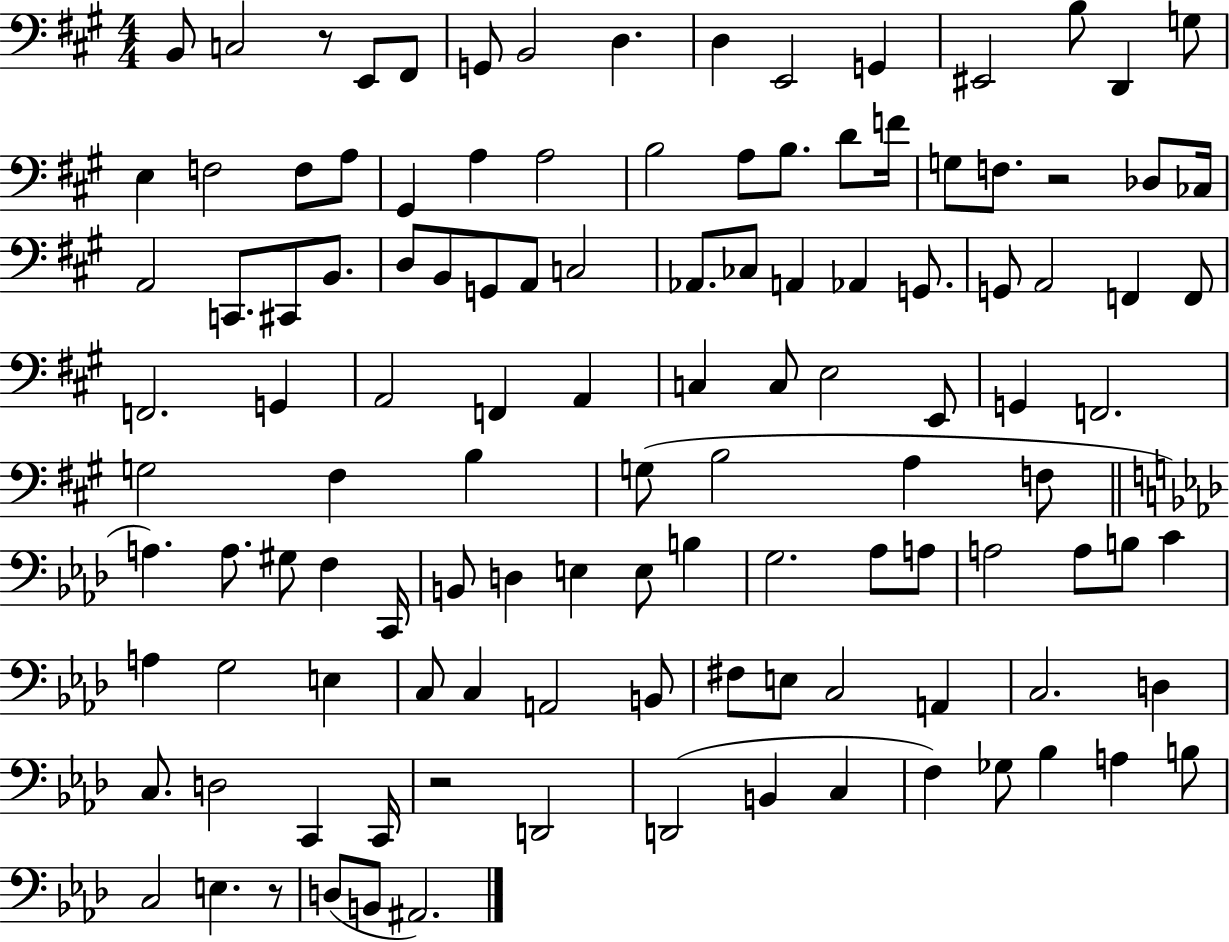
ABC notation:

X:1
T:
M:4/4
L:1/8
K:A clef=bass
B,, =C,4 z E,, F,, | =G,, B,,4 D,3 | D,2 E,,4 =G,,2 | ^E,,4 B, D,,2 =G, |
E,2 =F,4 =F, A, | G,,2 A,2 A,4 | B,4 A, B,3/2 D =F/2 | =G, =F,3/2 z4 _D, _C,/2 |
A,,4 =C,,3/2 ^C,, B,,3/2 | D, B,, =G,, A,, =C,4 | _A,,3/2 _C, =A,,2 _A,,2 =G,,3/2 | =G,, A,,4 =F,,2 =F,, |
=F,,6 =G,,2 | A,,4 =F,,2 A,,2 | =C,2 =C, E,4 E,, | =G,,2 =F,,6 |
=G,4 F,2 B,2 | (=G, B,4 A,2 =F, ||
K:Ab clef=bass
=A,3) =A,3/2 ^G, F,2 C,,/2 | =B,, =D,2 =E,2 =E, =B,2 | G,6 A, =A, | =A,4 =A, =B, C2 |
=A,2 G,4 =E,2 | C, C,2 =A,,4 =B,, | ^F, =E, C,4 =A,,2 | C,6 =D,2 |
C,3/2 =D,4 C,,2 C,,/2 | z4 =D,,4 | (=D,,4 =B,,2 C,2 | F,2) _G, B,2 =A,2 =B, |
C,4 =E,3 z | (=D, =B,, ^A,,6) |]